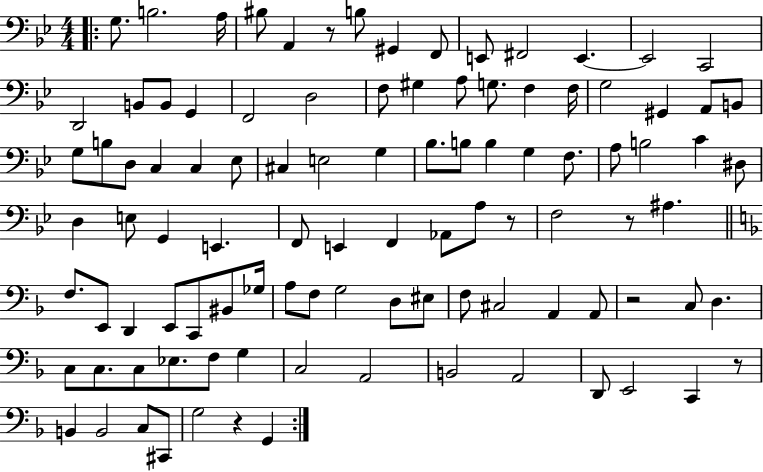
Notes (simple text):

G3/e. B3/h. A3/s B#3/e A2/q R/e B3/e G#2/q F2/e E2/e F#2/h E2/q. E2/h C2/h D2/h B2/e B2/e G2/q F2/h D3/h F3/e G#3/q A3/e G3/e. F3/q F3/s G3/h G#2/q A2/e B2/e G3/e B3/e D3/e C3/q C3/q Eb3/e C#3/q E3/h G3/q Bb3/e. B3/e B3/q G3/q F3/e. A3/e B3/h C4/q D#3/e D3/q E3/e G2/q E2/q. F2/e E2/q F2/q Ab2/e A3/e R/e F3/h R/e A#3/q. F3/e. E2/e D2/q E2/e C2/e B#2/e Gb3/s A3/e F3/e G3/h D3/e E#3/e F3/e C#3/h A2/q A2/e R/h C3/e D3/q. C3/e C3/e. C3/e Eb3/e. F3/e G3/q C3/h A2/h B2/h A2/h D2/e E2/h C2/q R/e B2/q B2/h C3/e C#2/e G3/h R/q G2/q